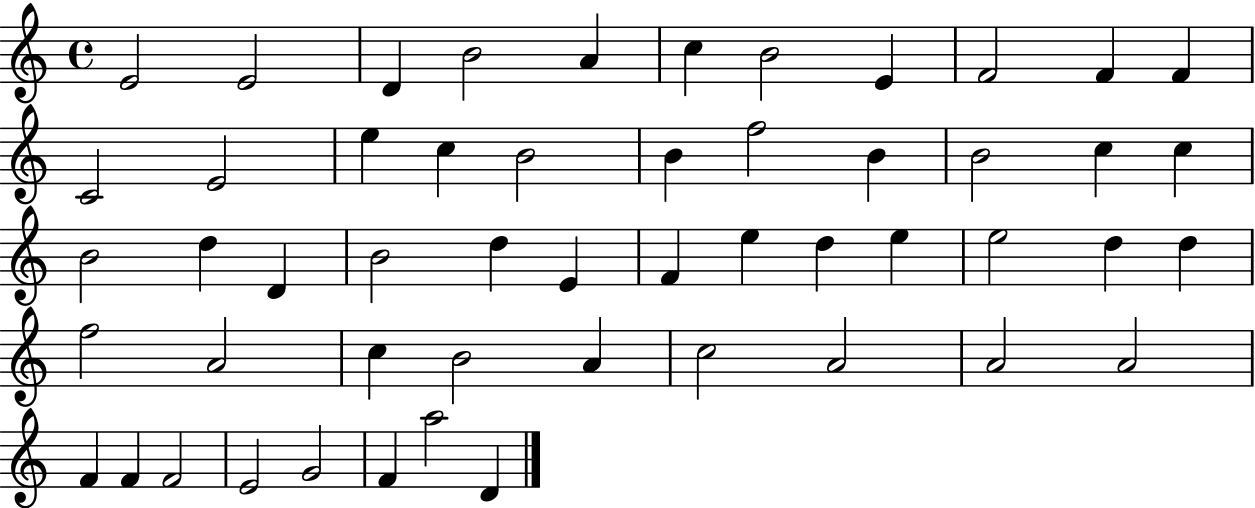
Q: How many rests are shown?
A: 0